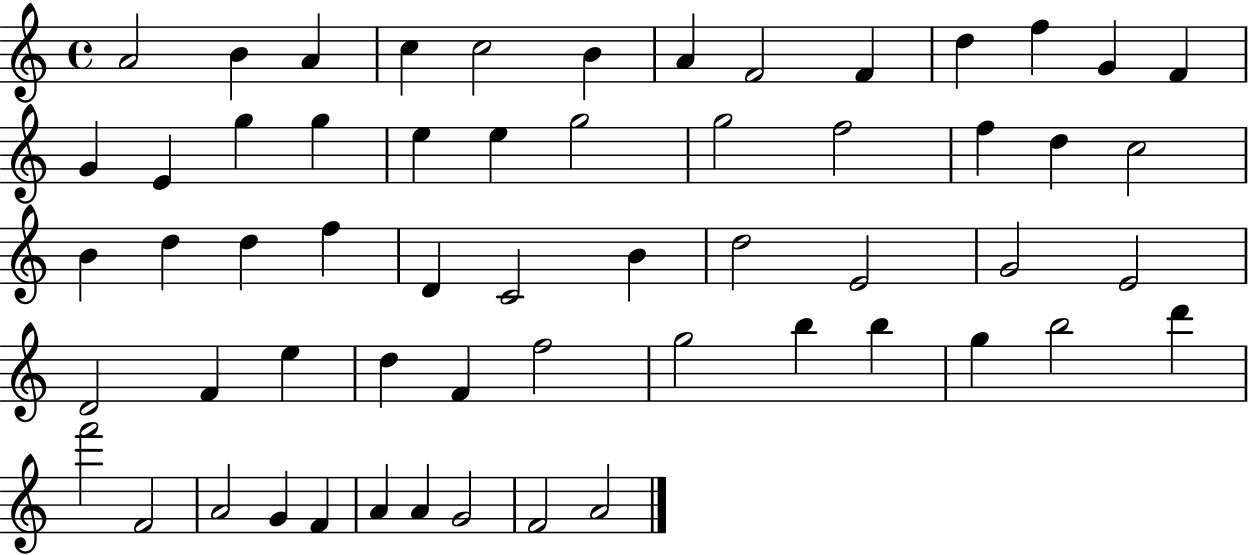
{
  \clef treble
  \time 4/4
  \defaultTimeSignature
  \key c \major
  a'2 b'4 a'4 | c''4 c''2 b'4 | a'4 f'2 f'4 | d''4 f''4 g'4 f'4 | \break g'4 e'4 g''4 g''4 | e''4 e''4 g''2 | g''2 f''2 | f''4 d''4 c''2 | \break b'4 d''4 d''4 f''4 | d'4 c'2 b'4 | d''2 e'2 | g'2 e'2 | \break d'2 f'4 e''4 | d''4 f'4 f''2 | g''2 b''4 b''4 | g''4 b''2 d'''4 | \break f'''2 f'2 | a'2 g'4 f'4 | a'4 a'4 g'2 | f'2 a'2 | \break \bar "|."
}